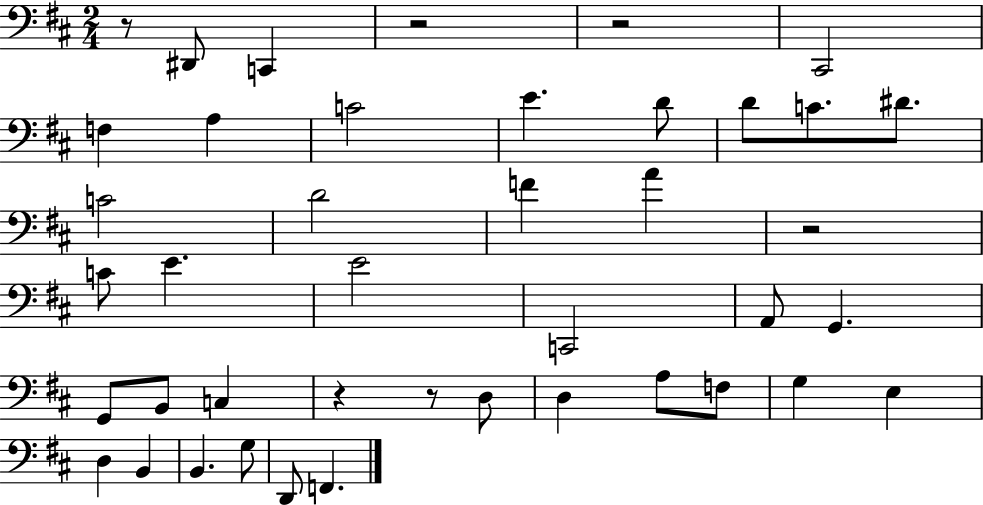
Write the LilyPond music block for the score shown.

{
  \clef bass
  \numericTimeSignature
  \time 2/4
  \key d \major
  r8 dis,8 c,4 | r2 | r2 | cis,2 | \break f4 a4 | c'2 | e'4. d'8 | d'8 c'8. dis'8. | \break c'2 | d'2 | f'4 a'4 | r2 | \break c'8 e'4. | e'2 | c,2 | a,8 g,4. | \break g,8 b,8 c4 | r4 r8 d8 | d4 a8 f8 | g4 e4 | \break d4 b,4 | b,4. g8 | d,8 f,4. | \bar "|."
}